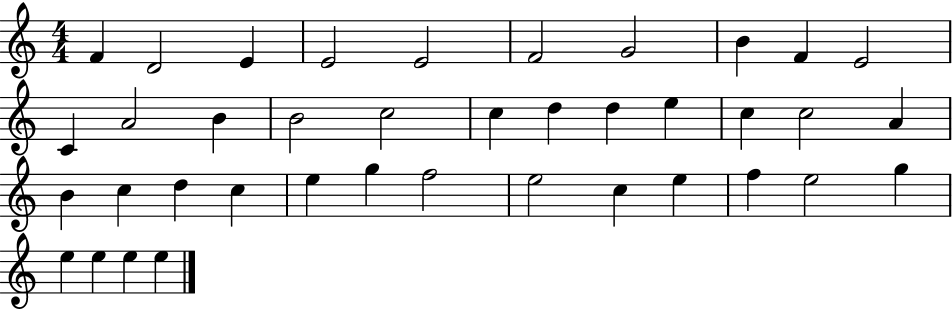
{
  \clef treble
  \numericTimeSignature
  \time 4/4
  \key c \major
  f'4 d'2 e'4 | e'2 e'2 | f'2 g'2 | b'4 f'4 e'2 | \break c'4 a'2 b'4 | b'2 c''2 | c''4 d''4 d''4 e''4 | c''4 c''2 a'4 | \break b'4 c''4 d''4 c''4 | e''4 g''4 f''2 | e''2 c''4 e''4 | f''4 e''2 g''4 | \break e''4 e''4 e''4 e''4 | \bar "|."
}